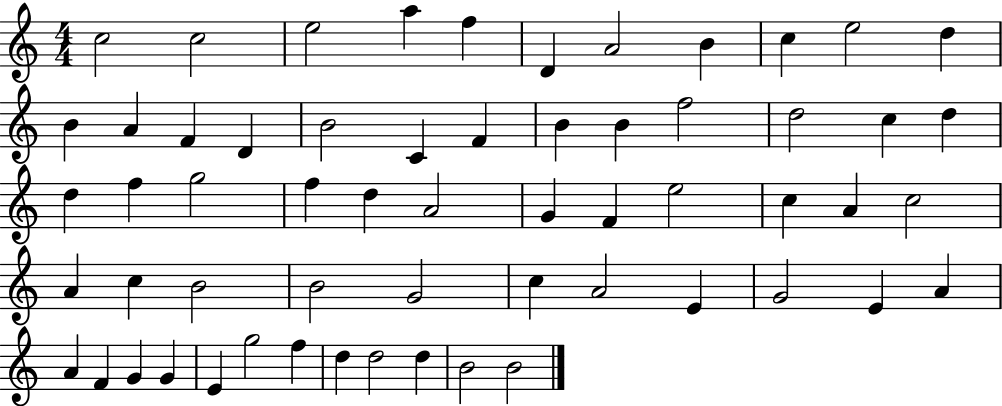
C5/h C5/h E5/h A5/q F5/q D4/q A4/h B4/q C5/q E5/h D5/q B4/q A4/q F4/q D4/q B4/h C4/q F4/q B4/q B4/q F5/h D5/h C5/q D5/q D5/q F5/q G5/h F5/q D5/q A4/h G4/q F4/q E5/h C5/q A4/q C5/h A4/q C5/q B4/h B4/h G4/h C5/q A4/h E4/q G4/h E4/q A4/q A4/q F4/q G4/q G4/q E4/q G5/h F5/q D5/q D5/h D5/q B4/h B4/h